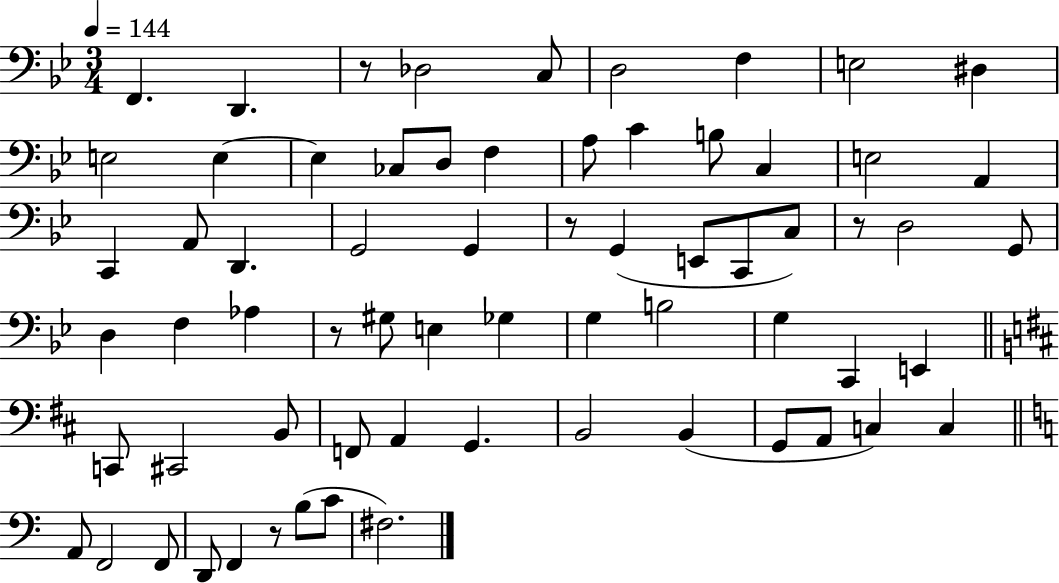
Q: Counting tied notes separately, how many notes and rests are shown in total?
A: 67